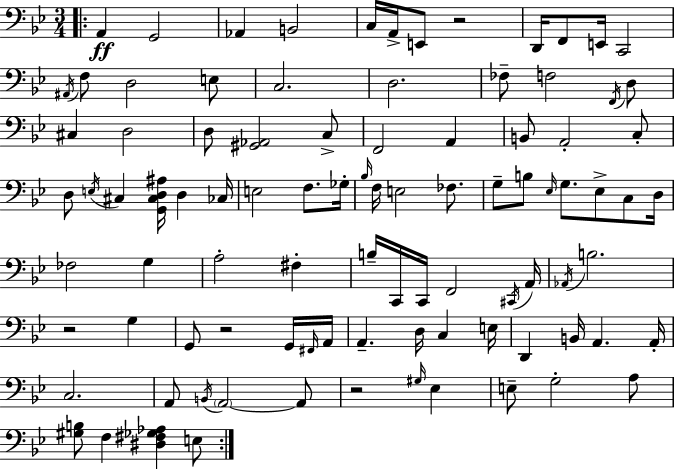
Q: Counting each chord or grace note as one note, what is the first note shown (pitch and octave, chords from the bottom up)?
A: A2